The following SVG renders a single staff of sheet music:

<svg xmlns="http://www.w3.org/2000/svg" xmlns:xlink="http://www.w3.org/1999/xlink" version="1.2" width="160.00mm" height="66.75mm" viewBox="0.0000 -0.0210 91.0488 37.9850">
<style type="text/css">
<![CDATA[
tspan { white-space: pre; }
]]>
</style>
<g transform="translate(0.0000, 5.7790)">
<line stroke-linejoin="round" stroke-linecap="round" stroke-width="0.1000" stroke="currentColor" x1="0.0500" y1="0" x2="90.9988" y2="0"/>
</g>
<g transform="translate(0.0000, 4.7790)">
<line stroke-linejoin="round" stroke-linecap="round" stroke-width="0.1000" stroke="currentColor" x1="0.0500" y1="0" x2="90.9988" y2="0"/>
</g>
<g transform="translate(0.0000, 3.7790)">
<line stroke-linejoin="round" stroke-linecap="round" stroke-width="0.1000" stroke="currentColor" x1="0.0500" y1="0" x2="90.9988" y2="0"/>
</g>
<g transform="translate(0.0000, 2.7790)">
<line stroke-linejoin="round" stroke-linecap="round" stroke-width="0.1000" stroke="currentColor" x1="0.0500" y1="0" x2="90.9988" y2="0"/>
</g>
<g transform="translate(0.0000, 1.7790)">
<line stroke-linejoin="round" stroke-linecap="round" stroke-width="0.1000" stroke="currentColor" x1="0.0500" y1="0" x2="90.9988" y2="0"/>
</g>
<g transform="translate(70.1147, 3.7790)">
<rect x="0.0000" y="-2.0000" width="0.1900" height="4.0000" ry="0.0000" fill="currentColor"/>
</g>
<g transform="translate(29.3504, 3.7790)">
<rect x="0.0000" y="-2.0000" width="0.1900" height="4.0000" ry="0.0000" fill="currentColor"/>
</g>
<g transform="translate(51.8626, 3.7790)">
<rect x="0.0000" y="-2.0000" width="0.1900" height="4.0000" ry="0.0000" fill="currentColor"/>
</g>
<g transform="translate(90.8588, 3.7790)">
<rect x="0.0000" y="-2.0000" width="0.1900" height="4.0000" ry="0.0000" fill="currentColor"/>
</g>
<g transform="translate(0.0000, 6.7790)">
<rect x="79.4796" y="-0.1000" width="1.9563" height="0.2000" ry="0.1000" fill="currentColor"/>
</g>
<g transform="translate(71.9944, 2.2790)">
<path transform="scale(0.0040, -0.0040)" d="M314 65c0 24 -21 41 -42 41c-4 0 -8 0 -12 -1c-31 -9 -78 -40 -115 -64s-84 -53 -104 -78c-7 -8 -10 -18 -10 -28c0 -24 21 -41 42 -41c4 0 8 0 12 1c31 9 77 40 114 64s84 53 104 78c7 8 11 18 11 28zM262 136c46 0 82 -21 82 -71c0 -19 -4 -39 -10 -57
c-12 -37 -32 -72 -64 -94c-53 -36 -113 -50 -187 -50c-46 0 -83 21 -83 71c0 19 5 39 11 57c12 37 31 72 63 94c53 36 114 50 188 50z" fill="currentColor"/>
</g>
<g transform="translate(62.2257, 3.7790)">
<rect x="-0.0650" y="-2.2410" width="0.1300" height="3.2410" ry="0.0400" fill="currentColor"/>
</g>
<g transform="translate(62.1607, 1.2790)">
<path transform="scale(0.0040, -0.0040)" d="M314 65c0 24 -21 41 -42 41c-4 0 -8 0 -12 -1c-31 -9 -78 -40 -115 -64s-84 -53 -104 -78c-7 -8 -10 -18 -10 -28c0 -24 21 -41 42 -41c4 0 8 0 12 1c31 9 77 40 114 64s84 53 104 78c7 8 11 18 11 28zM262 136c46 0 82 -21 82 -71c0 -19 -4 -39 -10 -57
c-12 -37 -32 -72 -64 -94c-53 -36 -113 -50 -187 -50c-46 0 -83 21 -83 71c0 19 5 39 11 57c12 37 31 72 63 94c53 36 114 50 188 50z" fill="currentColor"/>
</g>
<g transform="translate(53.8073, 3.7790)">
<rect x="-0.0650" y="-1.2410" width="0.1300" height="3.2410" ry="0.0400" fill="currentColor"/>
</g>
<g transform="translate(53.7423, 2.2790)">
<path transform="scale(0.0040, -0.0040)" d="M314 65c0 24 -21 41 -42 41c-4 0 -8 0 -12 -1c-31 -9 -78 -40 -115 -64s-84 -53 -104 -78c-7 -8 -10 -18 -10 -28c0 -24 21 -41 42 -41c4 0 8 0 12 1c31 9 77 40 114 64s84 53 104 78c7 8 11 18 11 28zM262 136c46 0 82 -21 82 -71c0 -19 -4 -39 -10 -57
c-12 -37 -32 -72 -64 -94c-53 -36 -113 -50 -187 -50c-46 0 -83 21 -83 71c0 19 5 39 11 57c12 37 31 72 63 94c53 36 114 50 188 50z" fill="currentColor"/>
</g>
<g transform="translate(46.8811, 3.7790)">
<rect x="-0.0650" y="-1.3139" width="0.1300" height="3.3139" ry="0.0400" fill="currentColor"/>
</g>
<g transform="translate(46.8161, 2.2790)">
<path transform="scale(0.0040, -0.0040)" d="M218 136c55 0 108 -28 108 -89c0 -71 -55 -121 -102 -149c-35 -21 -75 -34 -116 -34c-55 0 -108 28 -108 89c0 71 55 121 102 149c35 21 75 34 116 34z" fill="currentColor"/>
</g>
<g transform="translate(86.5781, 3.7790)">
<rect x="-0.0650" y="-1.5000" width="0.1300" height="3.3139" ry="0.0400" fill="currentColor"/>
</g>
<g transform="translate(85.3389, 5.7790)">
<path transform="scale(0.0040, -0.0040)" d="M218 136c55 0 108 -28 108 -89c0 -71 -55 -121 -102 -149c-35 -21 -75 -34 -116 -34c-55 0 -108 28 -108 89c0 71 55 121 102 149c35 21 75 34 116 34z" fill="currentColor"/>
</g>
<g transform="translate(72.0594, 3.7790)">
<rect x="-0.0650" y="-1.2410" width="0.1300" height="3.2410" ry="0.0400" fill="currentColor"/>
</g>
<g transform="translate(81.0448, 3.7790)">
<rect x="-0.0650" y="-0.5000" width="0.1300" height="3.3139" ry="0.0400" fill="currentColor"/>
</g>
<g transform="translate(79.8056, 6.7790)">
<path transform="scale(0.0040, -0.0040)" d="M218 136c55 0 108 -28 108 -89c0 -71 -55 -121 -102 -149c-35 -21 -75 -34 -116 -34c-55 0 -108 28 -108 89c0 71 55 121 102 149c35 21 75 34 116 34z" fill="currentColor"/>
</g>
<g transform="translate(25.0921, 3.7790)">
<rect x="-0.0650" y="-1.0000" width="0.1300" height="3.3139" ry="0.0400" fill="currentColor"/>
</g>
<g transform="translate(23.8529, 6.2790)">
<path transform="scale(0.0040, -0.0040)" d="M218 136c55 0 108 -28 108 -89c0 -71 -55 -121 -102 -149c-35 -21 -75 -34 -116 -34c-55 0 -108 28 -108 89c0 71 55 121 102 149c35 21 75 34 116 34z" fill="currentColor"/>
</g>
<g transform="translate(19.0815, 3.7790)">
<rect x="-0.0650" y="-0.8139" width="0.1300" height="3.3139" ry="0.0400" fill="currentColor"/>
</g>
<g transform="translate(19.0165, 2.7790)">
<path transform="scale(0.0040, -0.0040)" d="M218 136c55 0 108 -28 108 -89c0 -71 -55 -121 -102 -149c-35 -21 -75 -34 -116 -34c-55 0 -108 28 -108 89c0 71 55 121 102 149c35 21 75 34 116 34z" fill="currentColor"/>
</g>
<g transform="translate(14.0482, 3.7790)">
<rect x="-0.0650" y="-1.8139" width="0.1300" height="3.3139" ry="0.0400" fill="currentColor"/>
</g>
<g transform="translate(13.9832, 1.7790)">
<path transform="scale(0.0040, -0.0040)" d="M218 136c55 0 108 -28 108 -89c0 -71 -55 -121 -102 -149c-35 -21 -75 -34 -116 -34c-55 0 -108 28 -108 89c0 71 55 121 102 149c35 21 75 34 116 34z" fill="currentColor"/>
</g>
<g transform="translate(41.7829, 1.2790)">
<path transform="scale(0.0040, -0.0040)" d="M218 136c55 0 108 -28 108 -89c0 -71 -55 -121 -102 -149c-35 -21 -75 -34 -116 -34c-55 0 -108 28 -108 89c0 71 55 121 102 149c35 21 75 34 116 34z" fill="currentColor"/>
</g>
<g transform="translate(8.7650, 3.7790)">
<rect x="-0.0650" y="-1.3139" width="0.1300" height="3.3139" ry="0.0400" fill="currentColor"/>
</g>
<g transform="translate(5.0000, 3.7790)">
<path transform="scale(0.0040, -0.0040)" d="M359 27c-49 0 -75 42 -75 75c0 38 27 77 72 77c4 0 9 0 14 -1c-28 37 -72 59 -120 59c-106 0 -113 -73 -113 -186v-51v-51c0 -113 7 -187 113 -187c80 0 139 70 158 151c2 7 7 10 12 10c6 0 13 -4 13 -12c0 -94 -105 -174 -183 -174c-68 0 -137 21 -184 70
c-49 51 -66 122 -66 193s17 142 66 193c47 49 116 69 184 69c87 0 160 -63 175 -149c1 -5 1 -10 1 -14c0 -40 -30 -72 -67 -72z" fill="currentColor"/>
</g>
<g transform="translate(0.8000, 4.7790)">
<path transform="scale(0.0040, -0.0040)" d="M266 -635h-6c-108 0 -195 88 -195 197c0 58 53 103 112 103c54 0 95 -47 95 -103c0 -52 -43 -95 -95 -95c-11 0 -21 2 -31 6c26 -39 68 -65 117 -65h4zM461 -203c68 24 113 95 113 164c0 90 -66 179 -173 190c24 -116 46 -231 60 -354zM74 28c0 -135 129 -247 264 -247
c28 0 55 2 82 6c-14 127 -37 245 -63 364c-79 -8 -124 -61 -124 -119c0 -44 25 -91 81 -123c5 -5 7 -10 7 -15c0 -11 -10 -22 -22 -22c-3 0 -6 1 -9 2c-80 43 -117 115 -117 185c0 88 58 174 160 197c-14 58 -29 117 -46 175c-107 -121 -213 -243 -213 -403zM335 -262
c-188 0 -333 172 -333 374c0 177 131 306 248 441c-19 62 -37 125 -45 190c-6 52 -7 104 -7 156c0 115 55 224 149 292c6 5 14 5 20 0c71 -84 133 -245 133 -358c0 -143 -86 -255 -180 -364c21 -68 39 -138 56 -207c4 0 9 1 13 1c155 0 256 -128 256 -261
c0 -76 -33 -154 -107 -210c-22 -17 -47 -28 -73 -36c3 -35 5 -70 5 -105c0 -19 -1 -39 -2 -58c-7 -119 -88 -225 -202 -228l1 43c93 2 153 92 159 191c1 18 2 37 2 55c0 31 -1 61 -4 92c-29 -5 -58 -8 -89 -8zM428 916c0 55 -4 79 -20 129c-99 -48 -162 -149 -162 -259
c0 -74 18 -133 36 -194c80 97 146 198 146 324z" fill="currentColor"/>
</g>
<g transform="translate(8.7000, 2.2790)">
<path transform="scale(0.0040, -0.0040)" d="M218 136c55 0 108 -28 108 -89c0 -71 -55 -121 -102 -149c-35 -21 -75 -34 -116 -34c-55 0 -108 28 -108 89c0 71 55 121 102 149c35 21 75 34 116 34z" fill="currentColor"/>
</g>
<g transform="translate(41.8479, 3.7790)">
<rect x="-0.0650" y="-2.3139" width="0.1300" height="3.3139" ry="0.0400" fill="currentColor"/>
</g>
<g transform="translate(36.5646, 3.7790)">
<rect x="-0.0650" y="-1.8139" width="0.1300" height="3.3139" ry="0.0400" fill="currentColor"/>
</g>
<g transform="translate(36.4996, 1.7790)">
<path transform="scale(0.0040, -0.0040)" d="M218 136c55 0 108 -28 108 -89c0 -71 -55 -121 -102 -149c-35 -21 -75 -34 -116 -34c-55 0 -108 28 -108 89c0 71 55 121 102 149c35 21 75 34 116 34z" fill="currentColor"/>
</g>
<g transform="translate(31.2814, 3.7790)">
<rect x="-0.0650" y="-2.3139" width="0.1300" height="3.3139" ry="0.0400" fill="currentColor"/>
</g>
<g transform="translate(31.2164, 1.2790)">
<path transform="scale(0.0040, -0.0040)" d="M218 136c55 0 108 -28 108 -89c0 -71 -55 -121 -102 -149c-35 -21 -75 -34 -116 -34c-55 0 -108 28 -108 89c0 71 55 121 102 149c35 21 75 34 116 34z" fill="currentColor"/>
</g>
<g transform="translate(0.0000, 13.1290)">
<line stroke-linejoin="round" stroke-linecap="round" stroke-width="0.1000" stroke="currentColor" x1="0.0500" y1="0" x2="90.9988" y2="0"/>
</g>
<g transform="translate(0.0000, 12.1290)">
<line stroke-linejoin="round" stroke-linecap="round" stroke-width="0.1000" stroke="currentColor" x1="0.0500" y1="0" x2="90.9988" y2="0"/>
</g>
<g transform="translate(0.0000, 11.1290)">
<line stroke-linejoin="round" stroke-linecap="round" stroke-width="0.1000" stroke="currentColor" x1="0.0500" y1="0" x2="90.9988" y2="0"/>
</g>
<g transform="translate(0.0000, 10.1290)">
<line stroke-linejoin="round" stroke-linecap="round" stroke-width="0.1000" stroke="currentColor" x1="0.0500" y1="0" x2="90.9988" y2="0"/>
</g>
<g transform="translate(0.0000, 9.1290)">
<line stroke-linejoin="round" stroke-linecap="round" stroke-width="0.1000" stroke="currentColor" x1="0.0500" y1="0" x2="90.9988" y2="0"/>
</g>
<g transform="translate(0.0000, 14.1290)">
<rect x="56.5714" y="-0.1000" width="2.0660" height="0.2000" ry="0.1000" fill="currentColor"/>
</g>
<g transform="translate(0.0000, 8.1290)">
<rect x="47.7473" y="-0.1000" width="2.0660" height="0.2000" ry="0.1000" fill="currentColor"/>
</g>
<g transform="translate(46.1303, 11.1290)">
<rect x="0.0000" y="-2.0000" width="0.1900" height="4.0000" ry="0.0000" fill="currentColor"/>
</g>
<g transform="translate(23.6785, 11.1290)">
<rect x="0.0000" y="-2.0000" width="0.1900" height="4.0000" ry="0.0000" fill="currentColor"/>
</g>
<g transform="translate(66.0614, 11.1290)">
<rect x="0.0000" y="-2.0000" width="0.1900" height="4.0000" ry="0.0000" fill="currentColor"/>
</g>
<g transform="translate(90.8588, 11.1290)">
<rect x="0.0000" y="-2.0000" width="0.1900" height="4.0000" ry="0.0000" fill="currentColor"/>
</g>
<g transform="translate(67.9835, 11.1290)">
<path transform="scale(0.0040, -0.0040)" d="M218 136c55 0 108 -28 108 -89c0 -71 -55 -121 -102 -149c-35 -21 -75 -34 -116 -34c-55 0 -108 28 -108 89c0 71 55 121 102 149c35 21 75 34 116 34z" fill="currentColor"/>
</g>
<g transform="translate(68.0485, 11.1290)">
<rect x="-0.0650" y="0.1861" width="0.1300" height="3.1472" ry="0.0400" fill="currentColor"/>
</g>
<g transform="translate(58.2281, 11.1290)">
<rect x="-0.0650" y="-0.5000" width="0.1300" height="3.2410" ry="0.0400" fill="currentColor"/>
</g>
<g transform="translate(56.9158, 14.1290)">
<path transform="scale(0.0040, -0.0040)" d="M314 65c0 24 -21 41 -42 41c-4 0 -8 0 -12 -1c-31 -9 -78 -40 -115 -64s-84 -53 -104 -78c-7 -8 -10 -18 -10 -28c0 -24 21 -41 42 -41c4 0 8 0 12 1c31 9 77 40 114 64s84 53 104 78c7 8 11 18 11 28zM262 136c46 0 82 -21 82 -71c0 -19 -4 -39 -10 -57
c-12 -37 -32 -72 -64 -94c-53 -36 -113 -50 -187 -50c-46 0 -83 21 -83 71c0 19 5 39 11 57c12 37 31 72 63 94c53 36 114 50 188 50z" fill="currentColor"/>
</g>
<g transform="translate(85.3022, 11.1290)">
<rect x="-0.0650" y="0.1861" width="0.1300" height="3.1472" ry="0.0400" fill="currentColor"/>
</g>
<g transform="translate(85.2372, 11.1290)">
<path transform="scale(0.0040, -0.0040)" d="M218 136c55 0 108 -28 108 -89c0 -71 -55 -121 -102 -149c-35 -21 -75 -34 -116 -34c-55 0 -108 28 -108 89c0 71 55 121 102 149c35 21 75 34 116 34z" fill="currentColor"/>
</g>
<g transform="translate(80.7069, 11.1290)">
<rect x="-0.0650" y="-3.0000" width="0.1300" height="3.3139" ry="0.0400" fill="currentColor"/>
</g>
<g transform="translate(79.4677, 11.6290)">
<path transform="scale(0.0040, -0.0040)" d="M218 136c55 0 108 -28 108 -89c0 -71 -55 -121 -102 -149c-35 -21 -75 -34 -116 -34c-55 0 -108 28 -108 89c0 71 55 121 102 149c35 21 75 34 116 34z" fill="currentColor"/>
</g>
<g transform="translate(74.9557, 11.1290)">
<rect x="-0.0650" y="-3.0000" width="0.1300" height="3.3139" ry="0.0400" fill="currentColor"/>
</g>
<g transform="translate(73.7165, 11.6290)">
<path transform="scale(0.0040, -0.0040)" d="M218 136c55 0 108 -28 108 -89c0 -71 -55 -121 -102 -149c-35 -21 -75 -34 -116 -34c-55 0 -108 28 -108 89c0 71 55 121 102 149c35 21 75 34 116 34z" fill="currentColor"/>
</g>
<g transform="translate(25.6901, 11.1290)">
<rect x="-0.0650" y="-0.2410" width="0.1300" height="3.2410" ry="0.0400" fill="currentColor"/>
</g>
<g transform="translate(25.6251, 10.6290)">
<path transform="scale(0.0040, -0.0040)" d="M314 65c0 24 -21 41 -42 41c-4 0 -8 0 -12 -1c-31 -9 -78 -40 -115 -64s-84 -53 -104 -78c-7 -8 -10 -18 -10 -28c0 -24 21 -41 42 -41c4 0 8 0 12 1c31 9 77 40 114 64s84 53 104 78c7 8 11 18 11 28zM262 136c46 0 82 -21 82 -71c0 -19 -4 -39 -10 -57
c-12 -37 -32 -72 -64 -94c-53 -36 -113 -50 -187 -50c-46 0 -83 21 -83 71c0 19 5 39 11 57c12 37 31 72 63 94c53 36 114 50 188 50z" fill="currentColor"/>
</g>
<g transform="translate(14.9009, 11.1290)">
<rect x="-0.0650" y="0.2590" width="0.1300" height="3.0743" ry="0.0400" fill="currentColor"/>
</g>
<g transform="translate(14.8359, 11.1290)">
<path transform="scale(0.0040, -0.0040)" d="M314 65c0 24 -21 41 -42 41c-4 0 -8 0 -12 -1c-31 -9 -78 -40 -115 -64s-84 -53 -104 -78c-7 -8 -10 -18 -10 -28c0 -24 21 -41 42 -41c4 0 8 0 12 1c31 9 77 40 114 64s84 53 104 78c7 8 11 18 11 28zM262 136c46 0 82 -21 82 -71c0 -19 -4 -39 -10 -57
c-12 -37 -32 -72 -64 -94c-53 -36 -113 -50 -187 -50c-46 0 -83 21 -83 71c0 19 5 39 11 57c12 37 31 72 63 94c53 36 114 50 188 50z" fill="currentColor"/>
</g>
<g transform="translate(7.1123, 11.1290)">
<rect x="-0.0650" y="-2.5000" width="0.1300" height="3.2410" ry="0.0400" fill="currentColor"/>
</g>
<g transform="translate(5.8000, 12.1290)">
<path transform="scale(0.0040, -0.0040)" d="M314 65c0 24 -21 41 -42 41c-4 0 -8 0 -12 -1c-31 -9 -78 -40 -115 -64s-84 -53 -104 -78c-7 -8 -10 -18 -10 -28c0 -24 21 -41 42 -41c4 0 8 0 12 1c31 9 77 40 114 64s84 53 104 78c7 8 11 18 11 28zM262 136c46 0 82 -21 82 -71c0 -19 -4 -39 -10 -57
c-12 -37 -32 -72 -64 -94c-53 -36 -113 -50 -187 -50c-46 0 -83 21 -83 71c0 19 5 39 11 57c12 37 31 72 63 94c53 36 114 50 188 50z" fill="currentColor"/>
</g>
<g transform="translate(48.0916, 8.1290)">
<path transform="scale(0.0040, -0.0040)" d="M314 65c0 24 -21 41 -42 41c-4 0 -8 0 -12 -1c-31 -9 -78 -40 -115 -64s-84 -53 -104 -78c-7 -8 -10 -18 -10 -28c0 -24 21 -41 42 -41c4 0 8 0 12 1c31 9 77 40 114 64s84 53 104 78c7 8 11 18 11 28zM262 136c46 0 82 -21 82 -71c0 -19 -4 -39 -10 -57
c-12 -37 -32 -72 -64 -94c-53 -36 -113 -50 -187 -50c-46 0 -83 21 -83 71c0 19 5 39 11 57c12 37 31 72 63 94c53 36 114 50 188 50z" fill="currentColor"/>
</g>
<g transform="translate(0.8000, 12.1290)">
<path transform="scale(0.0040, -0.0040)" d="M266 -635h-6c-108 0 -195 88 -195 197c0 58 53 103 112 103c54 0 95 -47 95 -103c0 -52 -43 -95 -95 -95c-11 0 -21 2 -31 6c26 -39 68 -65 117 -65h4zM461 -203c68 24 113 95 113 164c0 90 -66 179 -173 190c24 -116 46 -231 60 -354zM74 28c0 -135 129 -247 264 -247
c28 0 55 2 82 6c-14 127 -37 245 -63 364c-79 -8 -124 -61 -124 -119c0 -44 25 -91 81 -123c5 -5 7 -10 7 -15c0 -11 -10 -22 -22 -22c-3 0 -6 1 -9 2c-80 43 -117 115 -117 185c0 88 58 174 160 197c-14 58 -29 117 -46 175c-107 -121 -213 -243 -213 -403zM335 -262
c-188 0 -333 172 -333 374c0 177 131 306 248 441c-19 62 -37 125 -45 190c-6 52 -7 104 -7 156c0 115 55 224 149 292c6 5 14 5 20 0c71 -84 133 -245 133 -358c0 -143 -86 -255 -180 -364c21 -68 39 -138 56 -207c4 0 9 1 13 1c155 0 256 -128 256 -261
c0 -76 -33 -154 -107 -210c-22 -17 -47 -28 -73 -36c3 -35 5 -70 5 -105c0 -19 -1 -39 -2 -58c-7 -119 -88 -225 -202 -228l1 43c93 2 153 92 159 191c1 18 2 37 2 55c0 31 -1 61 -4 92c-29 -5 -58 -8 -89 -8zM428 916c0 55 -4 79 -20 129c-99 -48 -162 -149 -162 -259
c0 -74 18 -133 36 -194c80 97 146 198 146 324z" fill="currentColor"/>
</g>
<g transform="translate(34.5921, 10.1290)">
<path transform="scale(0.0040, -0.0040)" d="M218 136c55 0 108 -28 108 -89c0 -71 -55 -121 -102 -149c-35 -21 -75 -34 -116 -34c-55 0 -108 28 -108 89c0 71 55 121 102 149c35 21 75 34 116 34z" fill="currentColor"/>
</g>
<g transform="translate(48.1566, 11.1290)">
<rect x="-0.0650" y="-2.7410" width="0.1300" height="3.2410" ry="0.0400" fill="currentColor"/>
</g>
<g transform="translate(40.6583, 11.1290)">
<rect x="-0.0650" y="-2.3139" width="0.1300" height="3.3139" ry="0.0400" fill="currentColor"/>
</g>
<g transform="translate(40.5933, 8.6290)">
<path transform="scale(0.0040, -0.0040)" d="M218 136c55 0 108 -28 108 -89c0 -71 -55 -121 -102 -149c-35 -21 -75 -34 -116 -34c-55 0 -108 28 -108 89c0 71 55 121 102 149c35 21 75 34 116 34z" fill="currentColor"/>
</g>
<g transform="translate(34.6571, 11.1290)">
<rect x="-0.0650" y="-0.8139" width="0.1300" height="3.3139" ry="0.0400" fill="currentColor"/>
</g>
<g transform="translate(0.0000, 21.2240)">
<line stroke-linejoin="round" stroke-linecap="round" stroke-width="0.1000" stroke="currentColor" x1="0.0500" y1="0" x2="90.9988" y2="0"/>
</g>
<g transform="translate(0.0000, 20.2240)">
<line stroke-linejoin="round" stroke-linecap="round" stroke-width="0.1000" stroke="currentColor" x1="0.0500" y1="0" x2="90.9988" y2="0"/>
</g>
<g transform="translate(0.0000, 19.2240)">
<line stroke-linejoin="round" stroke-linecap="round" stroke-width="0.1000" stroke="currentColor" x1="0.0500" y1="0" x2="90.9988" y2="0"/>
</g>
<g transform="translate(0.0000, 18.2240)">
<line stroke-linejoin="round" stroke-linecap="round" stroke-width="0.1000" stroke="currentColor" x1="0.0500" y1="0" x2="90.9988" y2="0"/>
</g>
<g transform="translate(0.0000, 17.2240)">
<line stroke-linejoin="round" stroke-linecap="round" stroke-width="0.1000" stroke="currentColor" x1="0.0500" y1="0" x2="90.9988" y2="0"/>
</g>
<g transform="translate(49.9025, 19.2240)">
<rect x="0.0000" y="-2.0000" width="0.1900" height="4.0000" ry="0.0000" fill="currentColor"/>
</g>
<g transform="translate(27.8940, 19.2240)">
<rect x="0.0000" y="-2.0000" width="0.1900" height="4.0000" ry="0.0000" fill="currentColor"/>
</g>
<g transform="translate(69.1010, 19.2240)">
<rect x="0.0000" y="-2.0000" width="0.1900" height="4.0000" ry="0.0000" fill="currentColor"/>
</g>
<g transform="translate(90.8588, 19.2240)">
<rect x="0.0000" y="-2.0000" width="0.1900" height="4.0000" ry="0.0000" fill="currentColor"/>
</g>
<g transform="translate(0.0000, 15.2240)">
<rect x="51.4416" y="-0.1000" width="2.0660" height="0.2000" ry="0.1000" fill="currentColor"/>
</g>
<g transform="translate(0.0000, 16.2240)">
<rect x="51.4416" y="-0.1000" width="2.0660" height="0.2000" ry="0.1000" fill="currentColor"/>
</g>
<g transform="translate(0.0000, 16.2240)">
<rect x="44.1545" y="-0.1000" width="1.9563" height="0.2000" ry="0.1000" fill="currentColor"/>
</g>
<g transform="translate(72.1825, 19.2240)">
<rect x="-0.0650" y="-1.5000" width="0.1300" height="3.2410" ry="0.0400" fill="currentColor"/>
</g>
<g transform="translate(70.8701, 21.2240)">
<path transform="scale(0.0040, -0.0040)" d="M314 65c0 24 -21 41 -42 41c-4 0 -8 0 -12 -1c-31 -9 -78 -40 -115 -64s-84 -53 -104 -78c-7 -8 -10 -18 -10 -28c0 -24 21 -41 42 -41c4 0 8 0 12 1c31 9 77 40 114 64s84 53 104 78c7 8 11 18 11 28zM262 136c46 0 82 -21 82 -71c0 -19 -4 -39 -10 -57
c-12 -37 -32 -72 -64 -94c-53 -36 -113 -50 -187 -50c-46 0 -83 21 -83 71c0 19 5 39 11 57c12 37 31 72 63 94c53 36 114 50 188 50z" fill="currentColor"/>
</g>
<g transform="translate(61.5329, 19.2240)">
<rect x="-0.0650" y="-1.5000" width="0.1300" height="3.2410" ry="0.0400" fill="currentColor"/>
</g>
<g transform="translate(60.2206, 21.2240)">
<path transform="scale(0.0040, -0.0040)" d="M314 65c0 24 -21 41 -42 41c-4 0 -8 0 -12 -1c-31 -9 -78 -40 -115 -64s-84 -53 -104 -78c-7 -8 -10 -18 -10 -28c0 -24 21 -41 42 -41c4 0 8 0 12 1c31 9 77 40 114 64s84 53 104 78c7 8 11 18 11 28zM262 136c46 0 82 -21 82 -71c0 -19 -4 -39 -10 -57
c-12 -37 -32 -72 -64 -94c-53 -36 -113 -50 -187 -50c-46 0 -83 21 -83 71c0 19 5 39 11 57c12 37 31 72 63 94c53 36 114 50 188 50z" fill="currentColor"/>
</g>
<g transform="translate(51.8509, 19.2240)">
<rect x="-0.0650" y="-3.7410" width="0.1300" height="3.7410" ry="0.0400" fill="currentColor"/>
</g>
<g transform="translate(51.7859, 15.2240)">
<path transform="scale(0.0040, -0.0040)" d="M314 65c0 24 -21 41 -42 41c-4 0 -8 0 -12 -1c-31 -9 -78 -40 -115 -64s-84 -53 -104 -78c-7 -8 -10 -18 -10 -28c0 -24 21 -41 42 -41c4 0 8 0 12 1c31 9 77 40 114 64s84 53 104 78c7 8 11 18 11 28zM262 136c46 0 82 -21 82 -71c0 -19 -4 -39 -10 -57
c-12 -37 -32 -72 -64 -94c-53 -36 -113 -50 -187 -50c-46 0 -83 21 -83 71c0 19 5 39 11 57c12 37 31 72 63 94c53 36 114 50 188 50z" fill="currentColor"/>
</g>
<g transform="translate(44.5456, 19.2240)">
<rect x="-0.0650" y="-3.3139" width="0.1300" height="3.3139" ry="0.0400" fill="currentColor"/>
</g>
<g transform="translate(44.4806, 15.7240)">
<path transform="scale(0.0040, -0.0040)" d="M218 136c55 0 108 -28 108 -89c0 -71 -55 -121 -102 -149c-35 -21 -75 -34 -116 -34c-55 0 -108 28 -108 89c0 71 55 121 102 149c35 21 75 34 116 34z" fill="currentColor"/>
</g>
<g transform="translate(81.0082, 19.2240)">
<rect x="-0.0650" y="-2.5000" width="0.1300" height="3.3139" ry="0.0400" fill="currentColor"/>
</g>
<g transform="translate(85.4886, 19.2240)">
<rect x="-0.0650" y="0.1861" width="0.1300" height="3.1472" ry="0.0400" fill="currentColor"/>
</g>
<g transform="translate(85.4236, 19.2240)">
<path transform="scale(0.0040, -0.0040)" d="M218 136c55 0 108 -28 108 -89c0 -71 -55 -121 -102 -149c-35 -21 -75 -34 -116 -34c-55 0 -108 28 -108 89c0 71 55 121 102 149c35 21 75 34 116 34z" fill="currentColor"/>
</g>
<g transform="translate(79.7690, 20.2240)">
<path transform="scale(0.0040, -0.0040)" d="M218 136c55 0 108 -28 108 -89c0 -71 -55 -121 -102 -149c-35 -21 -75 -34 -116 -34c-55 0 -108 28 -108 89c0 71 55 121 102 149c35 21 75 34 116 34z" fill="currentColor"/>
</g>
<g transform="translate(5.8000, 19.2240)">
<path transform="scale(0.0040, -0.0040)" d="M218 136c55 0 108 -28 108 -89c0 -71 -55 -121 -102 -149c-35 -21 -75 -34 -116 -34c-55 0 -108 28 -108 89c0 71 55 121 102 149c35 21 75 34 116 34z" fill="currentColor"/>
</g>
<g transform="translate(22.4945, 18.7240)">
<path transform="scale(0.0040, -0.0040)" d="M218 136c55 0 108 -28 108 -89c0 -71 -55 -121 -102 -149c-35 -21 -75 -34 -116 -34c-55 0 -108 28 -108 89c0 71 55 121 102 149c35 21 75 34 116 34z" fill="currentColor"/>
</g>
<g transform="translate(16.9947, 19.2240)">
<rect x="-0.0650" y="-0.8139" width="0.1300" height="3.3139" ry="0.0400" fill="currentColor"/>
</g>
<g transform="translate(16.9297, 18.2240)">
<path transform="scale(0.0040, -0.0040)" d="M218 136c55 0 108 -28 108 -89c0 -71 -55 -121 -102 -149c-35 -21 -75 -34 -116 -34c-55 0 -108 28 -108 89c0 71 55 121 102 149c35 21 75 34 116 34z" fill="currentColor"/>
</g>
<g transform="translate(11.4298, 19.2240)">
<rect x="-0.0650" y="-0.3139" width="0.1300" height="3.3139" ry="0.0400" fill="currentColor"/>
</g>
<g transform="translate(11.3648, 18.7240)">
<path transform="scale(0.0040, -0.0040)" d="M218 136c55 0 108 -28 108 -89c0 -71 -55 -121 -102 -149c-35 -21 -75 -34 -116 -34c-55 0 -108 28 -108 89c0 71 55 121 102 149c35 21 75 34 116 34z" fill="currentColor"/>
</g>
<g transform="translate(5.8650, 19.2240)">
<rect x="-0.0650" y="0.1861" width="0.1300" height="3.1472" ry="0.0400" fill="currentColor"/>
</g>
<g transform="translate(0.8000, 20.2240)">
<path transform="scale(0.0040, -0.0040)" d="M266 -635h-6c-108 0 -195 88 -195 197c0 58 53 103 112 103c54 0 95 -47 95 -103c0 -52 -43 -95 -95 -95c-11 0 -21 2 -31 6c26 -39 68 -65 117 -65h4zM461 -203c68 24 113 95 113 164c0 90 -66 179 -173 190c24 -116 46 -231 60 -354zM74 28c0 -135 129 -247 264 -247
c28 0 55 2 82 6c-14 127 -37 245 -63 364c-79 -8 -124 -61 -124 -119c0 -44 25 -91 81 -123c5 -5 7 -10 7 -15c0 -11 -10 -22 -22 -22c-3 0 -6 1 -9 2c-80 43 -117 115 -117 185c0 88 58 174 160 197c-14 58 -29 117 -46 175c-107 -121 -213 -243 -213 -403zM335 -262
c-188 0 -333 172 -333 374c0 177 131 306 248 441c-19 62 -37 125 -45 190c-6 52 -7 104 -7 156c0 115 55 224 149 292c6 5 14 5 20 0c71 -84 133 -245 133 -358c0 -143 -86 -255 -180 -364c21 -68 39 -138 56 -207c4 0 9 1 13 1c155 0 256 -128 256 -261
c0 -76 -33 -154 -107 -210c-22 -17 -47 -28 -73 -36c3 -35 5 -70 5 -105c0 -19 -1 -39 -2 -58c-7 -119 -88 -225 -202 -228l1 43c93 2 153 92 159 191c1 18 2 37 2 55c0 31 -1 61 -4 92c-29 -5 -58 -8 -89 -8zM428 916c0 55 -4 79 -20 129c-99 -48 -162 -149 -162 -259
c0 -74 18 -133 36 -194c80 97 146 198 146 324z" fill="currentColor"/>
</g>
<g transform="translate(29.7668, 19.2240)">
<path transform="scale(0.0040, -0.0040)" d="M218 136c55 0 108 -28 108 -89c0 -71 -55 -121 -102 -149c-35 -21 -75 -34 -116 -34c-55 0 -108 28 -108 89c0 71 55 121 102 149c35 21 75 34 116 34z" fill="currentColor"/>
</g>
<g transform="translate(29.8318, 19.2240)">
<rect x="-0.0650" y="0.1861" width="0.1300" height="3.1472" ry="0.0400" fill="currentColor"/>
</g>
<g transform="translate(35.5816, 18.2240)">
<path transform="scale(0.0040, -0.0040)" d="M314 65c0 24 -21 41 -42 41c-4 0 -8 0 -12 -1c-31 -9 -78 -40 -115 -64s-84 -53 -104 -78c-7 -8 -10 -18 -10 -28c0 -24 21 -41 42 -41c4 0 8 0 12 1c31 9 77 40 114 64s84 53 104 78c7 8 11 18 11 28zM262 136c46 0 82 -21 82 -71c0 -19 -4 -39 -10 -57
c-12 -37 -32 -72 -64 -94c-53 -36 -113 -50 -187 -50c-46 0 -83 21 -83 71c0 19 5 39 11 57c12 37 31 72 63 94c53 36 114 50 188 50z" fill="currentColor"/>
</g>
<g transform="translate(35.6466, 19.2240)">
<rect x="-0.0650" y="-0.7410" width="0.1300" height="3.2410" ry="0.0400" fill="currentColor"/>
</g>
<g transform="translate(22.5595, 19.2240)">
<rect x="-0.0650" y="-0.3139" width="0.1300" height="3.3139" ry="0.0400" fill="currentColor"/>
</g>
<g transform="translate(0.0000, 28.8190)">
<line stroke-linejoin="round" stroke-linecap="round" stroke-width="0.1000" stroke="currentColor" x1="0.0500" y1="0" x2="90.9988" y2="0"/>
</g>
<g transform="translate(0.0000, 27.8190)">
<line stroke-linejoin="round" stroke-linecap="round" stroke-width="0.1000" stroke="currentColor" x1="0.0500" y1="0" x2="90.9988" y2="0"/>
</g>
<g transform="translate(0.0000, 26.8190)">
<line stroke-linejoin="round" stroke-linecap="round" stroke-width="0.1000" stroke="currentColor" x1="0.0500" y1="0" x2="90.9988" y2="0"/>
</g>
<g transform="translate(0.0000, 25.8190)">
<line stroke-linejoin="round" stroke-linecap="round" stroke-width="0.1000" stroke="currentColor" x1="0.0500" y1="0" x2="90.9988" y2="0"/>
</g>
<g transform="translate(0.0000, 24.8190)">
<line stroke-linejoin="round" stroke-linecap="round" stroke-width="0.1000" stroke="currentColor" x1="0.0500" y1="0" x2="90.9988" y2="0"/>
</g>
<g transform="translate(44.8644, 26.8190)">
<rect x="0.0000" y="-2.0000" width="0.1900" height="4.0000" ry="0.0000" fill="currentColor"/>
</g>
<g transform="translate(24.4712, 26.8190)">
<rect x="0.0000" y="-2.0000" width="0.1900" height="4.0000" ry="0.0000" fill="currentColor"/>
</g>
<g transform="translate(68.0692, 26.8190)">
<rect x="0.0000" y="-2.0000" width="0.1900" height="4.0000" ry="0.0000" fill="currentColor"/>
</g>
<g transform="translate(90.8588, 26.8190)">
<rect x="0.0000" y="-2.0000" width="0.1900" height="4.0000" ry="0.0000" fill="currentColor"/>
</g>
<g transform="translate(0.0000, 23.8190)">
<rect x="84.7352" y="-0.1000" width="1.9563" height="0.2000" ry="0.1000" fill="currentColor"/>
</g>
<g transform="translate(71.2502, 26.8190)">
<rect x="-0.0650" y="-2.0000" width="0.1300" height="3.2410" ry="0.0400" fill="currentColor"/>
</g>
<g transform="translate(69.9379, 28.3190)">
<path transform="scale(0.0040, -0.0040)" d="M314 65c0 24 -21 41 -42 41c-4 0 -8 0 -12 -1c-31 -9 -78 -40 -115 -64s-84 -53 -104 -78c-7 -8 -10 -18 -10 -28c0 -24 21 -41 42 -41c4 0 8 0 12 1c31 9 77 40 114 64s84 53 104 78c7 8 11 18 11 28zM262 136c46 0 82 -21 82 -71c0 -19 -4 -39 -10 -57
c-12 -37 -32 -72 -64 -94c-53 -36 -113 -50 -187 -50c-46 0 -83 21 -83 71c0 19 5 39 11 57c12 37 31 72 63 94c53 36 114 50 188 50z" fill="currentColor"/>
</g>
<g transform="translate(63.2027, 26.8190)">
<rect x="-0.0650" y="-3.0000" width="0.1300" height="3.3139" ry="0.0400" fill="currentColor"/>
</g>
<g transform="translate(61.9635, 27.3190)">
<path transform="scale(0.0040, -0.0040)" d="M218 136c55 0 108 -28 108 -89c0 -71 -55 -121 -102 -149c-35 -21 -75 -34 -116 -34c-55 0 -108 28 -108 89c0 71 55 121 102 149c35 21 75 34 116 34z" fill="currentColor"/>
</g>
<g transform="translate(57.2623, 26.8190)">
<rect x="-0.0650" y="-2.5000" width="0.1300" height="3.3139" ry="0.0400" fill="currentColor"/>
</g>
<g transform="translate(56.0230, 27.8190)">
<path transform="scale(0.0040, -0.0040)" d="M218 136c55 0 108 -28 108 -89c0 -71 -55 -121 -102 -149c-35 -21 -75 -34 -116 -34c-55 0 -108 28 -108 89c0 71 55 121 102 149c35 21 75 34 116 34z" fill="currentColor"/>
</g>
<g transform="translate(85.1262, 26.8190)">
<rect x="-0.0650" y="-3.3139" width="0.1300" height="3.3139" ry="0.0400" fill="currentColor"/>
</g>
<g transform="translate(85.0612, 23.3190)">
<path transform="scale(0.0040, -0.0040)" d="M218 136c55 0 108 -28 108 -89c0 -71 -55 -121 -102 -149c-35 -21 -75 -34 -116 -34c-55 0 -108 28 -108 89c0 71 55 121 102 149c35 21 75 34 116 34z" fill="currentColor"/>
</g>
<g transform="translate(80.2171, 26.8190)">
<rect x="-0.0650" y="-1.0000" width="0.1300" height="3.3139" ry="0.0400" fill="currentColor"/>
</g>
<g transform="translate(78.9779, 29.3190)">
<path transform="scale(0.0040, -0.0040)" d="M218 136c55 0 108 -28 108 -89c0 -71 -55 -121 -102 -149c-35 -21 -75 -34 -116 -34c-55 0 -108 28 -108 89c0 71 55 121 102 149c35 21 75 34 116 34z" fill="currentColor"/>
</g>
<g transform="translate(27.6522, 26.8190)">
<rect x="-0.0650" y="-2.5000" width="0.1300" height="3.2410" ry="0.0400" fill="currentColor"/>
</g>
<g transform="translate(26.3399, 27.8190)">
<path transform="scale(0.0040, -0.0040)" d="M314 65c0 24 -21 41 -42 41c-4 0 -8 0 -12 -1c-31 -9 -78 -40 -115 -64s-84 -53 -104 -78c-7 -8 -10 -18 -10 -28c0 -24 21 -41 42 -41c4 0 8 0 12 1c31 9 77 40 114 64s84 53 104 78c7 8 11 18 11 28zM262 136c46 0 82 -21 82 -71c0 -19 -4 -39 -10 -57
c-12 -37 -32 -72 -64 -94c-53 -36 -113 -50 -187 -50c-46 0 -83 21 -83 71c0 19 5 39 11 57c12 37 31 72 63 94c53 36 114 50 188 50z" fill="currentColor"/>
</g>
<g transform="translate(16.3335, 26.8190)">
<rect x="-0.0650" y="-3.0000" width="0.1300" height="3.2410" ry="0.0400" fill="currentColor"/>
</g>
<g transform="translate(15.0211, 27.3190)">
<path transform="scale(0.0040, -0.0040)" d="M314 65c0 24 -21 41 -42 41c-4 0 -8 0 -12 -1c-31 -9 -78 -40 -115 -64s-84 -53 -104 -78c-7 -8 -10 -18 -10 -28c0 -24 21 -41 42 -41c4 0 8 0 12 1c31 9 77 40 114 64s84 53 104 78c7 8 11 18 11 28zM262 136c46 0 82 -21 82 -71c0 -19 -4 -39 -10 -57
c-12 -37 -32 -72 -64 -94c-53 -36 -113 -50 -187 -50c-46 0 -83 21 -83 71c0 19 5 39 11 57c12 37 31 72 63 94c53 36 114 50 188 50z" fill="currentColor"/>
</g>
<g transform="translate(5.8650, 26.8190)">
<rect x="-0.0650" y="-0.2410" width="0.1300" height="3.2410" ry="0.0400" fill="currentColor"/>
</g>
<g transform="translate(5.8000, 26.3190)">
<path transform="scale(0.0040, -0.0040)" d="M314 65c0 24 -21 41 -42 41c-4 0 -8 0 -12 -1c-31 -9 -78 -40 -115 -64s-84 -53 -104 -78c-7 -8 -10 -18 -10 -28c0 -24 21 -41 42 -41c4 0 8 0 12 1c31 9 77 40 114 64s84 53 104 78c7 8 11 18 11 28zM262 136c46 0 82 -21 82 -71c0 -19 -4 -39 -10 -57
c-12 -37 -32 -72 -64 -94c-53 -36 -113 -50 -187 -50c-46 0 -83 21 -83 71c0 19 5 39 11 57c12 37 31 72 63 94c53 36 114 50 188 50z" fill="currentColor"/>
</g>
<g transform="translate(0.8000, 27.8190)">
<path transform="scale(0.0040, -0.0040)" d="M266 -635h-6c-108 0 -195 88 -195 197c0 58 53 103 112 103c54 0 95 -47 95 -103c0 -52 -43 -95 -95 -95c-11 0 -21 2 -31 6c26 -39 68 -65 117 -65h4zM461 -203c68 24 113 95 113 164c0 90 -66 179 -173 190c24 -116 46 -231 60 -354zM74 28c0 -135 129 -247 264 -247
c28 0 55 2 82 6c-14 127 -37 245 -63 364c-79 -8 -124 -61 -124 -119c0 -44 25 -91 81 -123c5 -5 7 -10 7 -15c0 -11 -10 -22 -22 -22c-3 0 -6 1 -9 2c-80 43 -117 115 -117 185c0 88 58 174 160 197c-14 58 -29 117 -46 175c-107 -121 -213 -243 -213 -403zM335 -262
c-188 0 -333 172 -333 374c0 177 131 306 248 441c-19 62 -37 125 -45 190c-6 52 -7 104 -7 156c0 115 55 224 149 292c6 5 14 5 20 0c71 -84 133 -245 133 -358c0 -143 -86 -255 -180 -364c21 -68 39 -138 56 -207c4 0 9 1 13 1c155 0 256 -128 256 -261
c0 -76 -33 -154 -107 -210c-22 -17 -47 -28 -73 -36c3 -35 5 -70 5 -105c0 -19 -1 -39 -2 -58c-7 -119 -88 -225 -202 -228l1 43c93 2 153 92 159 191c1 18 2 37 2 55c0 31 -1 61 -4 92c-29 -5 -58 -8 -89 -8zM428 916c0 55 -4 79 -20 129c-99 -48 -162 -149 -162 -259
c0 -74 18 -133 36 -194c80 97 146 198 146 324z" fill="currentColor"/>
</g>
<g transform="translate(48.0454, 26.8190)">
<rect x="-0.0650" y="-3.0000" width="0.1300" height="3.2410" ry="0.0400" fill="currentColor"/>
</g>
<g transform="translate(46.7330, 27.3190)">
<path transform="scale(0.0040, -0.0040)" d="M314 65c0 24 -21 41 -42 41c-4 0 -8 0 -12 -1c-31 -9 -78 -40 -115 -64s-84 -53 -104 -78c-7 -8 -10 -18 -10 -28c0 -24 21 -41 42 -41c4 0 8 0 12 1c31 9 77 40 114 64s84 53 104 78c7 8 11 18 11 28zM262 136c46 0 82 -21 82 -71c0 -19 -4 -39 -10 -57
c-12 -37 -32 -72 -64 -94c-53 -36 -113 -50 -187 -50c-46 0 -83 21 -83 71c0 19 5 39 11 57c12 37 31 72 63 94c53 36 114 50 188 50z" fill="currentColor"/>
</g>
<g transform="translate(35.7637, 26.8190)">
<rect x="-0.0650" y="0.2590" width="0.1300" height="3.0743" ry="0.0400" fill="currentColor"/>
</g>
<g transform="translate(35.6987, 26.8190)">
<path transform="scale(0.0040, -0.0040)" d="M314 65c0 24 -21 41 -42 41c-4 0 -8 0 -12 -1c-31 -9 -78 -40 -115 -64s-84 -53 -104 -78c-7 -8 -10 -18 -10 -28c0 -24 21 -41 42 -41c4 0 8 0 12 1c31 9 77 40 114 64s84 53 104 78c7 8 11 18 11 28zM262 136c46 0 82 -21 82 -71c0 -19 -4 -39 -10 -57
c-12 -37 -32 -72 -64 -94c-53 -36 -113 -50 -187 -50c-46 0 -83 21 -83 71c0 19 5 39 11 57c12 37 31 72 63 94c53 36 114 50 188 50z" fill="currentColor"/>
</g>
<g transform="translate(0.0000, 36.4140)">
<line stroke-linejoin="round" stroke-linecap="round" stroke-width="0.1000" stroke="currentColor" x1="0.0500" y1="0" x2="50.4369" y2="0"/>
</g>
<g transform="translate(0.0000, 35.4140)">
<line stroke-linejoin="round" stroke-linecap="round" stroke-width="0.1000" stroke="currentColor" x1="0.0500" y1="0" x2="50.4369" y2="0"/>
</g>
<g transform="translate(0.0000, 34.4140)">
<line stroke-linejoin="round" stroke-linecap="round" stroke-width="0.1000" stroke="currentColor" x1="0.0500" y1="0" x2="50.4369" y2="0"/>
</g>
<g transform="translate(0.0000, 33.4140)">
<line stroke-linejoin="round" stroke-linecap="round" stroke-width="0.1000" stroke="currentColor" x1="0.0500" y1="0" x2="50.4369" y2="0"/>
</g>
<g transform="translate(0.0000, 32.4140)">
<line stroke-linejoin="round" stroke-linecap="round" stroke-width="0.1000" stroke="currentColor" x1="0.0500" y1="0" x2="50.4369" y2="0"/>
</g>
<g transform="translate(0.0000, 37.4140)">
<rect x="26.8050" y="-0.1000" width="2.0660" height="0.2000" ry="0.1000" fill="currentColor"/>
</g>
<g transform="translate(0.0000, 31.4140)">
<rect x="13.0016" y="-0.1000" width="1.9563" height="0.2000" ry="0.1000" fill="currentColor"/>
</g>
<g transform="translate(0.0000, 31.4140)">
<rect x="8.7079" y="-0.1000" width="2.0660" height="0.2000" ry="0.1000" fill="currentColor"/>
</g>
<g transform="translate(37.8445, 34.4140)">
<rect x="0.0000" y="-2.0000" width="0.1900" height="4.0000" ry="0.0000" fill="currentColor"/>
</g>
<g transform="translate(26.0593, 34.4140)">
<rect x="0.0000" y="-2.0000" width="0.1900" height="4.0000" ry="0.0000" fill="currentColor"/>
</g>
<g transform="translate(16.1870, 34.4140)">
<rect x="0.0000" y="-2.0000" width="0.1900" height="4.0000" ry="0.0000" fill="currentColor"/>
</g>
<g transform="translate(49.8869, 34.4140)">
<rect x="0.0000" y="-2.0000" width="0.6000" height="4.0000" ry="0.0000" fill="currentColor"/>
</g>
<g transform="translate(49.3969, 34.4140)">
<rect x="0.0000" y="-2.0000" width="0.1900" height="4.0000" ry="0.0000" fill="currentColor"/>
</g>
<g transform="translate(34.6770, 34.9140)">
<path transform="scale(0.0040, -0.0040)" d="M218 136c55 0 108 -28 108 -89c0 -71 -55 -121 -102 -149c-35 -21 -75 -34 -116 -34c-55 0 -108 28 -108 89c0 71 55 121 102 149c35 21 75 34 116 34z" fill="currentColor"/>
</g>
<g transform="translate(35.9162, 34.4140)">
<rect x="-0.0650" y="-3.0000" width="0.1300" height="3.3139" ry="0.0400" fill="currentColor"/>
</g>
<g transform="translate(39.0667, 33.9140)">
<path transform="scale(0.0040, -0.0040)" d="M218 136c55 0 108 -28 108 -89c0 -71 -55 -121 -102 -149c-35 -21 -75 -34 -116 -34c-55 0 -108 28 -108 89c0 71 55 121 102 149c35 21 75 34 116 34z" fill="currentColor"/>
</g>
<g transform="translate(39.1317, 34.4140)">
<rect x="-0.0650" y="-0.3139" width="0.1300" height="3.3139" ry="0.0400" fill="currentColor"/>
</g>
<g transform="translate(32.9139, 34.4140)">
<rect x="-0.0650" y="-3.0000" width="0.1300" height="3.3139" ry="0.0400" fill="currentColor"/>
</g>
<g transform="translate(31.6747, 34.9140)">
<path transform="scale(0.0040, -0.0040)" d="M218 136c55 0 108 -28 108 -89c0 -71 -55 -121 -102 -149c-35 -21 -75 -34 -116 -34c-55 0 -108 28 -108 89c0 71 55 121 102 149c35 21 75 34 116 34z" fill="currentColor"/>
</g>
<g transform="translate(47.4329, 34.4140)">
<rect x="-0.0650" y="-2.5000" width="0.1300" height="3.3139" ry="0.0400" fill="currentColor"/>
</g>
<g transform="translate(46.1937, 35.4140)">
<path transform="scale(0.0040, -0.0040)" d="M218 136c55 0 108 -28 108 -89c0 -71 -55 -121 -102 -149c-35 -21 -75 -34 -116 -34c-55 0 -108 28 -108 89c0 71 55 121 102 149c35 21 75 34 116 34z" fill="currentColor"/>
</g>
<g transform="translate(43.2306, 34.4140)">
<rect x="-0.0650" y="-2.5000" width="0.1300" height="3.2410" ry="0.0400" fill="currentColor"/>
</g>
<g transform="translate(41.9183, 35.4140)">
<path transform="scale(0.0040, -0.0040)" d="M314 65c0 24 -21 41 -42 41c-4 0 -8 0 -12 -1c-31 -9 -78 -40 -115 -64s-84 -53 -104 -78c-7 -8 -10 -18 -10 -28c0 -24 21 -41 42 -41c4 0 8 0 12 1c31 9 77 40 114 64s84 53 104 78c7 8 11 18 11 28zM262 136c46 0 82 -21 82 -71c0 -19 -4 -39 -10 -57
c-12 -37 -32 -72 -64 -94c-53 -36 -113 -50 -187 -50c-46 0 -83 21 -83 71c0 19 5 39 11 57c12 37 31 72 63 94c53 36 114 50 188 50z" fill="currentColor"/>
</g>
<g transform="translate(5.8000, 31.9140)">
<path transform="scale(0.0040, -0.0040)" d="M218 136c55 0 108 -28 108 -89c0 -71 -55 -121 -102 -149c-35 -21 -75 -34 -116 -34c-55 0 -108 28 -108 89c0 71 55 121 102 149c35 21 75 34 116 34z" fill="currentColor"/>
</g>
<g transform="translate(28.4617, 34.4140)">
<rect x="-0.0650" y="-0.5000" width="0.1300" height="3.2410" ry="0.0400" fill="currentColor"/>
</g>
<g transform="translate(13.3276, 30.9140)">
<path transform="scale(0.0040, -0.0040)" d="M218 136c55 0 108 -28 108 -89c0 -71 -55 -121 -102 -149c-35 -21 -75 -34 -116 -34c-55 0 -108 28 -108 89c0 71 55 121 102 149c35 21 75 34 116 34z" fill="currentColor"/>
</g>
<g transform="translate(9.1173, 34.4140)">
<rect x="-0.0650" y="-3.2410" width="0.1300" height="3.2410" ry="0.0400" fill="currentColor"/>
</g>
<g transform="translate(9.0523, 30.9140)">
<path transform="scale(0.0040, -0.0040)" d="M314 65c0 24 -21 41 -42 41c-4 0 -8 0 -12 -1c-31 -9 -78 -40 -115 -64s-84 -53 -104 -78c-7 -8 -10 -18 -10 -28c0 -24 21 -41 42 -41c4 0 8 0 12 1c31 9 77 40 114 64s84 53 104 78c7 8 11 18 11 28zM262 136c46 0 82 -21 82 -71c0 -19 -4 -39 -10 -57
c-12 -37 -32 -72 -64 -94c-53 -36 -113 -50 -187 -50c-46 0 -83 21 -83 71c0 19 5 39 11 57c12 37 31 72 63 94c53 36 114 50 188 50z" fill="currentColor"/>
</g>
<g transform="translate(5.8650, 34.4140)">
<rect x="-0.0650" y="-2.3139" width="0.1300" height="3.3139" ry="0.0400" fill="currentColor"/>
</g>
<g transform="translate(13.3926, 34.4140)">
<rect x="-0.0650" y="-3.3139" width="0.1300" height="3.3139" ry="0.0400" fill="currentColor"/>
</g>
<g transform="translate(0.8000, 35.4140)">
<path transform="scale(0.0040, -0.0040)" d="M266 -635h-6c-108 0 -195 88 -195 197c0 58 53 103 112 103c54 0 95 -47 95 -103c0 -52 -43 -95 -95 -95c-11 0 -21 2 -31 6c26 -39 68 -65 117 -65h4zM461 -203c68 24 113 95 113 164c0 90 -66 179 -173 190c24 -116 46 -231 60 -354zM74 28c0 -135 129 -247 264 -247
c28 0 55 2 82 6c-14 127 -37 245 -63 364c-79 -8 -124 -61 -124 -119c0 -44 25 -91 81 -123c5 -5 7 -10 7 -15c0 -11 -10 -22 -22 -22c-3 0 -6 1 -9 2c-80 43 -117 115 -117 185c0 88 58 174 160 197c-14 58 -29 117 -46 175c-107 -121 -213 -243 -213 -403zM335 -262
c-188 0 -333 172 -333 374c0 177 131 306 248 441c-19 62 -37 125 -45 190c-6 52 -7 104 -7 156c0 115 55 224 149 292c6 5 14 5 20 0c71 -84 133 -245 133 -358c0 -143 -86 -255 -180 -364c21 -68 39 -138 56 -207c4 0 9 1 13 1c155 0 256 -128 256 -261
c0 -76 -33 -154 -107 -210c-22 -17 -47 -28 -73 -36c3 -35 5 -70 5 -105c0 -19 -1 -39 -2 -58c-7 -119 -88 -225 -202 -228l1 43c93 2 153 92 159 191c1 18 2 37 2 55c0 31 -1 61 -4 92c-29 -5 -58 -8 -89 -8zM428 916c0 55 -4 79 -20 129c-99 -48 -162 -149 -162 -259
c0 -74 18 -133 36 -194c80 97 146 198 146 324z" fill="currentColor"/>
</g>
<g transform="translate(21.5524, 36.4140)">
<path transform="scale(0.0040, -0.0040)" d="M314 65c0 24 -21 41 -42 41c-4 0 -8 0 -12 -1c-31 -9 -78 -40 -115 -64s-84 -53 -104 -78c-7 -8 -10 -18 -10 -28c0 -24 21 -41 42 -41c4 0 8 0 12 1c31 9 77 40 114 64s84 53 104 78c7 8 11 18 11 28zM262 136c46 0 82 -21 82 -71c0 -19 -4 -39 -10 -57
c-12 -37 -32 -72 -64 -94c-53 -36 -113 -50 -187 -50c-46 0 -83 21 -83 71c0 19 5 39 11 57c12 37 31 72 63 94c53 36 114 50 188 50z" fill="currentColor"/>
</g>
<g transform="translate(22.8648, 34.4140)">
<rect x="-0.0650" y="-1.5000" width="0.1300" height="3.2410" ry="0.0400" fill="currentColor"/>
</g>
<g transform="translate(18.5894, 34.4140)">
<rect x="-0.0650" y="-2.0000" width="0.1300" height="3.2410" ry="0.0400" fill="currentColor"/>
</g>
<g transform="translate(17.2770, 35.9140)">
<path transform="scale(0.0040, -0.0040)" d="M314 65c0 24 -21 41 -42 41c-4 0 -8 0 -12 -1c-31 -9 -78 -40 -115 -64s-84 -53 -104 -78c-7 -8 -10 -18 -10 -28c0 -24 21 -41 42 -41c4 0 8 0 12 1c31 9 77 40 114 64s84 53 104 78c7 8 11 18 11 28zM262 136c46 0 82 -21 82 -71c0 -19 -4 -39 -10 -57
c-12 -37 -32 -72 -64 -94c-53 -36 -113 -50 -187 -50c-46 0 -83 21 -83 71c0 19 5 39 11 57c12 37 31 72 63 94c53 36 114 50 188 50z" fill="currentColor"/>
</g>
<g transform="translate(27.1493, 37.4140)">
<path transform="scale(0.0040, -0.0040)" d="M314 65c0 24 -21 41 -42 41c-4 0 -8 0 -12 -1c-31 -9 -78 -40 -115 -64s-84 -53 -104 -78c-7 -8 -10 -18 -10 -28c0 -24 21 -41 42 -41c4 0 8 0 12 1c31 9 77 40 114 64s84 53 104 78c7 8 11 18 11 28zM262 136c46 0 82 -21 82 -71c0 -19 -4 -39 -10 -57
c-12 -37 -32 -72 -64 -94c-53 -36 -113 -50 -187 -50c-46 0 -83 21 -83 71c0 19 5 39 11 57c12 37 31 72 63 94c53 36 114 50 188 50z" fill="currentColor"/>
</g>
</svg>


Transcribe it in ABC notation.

X:1
T:
M:C
L:1/8
K:C
e2 f2 d2 D2 | g2 f2 g2 e2 | e4 g4 | e4 C2 E2 |
G4 B4 | c4 d2 g2 | a4 C4 | B2 A2 A2 B2 |
B2 c2 d2 c2 | B2 d4 b2 | c'4 E4 | E4 G2 B2 |
c4 A4 | G4 B4 | A4 G2 A2 | F4 D2 b2 |
g2 b4 b2 | F4 E4 | C4 A2 A2 | c2 G4 G2 |]